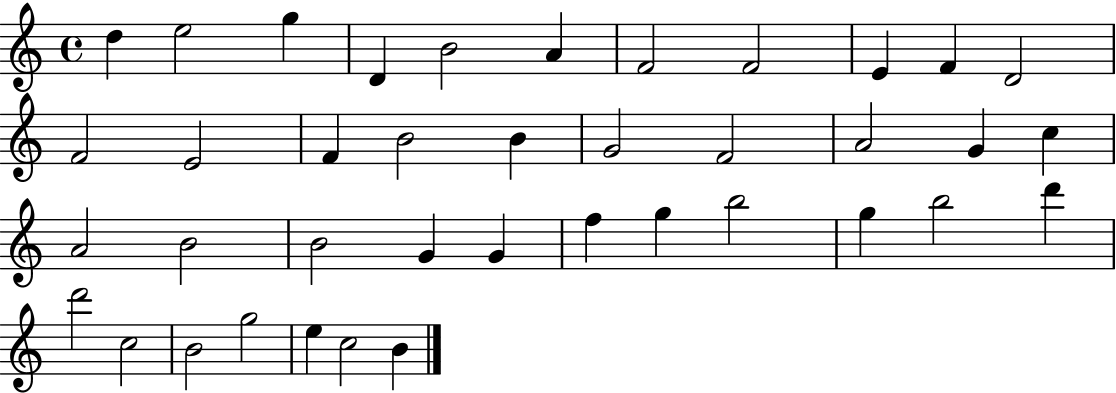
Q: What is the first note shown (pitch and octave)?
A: D5